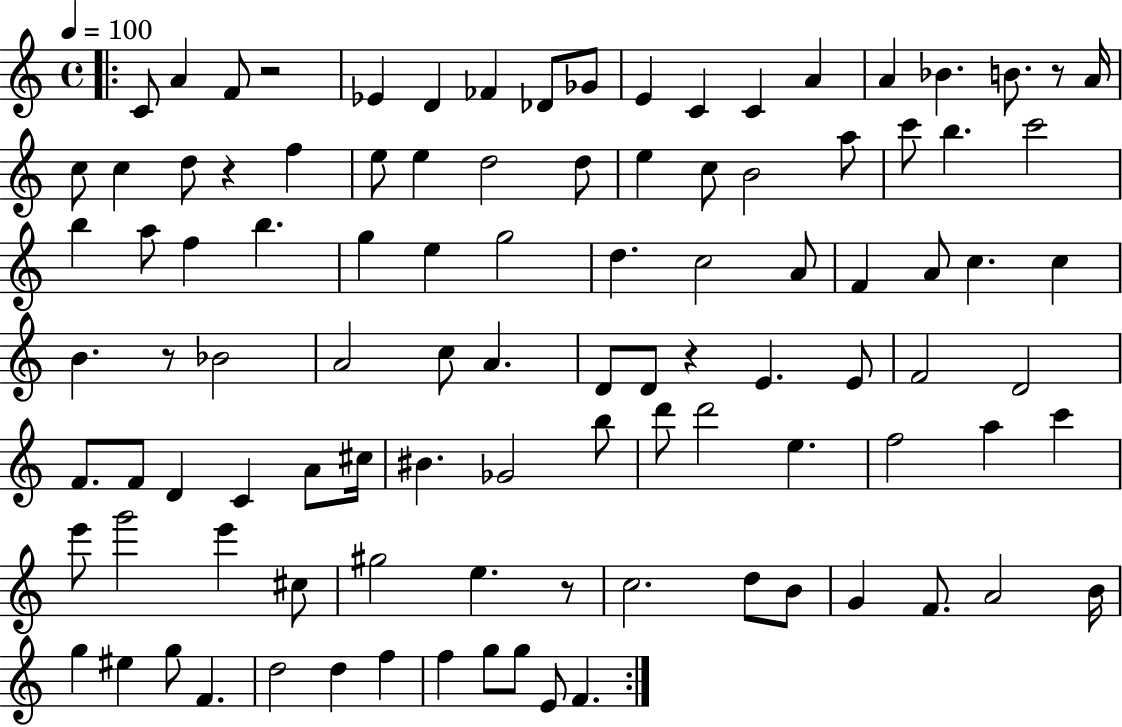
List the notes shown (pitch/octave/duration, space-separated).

C4/e A4/q F4/e R/h Eb4/q D4/q Fb4/q Db4/e Gb4/e E4/q C4/q C4/q A4/q A4/q Bb4/q. B4/e. R/e A4/s C5/e C5/q D5/e R/q F5/q E5/e E5/q D5/h D5/e E5/q C5/e B4/h A5/e C6/e B5/q. C6/h B5/q A5/e F5/q B5/q. G5/q E5/q G5/h D5/q. C5/h A4/e F4/q A4/e C5/q. C5/q B4/q. R/e Bb4/h A4/h C5/e A4/q. D4/e D4/e R/q E4/q. E4/e F4/h D4/h F4/e. F4/e D4/q C4/q A4/e C#5/s B#4/q. Gb4/h B5/e D6/e D6/h E5/q. F5/h A5/q C6/q E6/e G6/h E6/q C#5/e G#5/h E5/q. R/e C5/h. D5/e B4/e G4/q F4/e. A4/h B4/s G5/q E#5/q G5/e F4/q. D5/h D5/q F5/q F5/q G5/e G5/e E4/e F4/q.